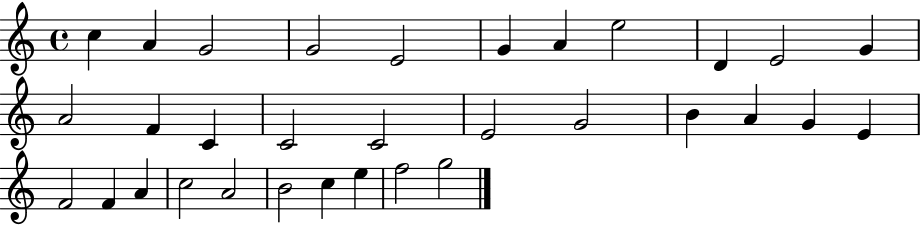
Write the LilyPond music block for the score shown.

{
  \clef treble
  \time 4/4
  \defaultTimeSignature
  \key c \major
  c''4 a'4 g'2 | g'2 e'2 | g'4 a'4 e''2 | d'4 e'2 g'4 | \break a'2 f'4 c'4 | c'2 c'2 | e'2 g'2 | b'4 a'4 g'4 e'4 | \break f'2 f'4 a'4 | c''2 a'2 | b'2 c''4 e''4 | f''2 g''2 | \break \bar "|."
}